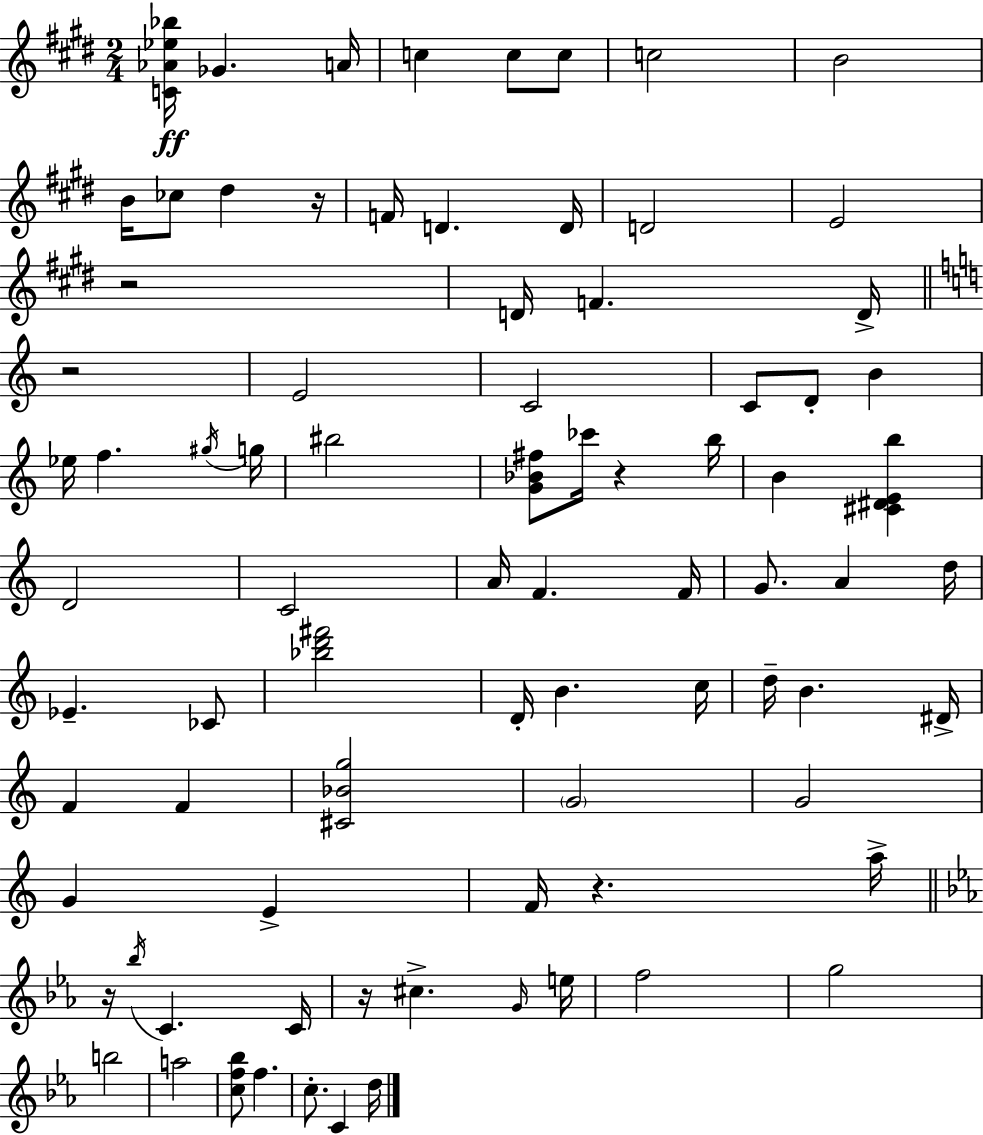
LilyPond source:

{
  \clef treble
  \numericTimeSignature
  \time 2/4
  \key e \major
  <c' aes' ees'' bes''>16\ff ges'4. a'16 | c''4 c''8 c''8 | c''2 | b'2 | \break b'16 ces''8 dis''4 r16 | f'16 d'4. d'16 | d'2 | e'2 | \break r2 | d'16 f'4. d'16-> | \bar "||" \break \key a \minor r2 | e'2 | c'2 | c'8 d'8-. b'4 | \break ees''16 f''4. \acciaccatura { gis''16 } g''16 | bis''2 | <g' bes' fis''>8 ces'''16 r4 b''16 | b'4 <cis' dis' e' b''>4 | \break d'2 | c'2 | a'16 f'4. f'16 | g'8. a'4 d''16 | \break ees'4.-- ces'8 | <bes'' d''' fis'''>2 | d'16-. b'4. c''16 | d''16-- b'4. dis'16-> | \break f'4 f'4 | <cis' bes' g''>2 | \parenthesize g'2 | g'2 | \break g'4 e'4-> | f'16 r4. a''16-> | \bar "||" \break \key ees \major r16 \acciaccatura { bes''16 } c'4. c'16 | r16 cis''4.-> \grace { g'16 } e''16 | f''2 | g''2 | \break b''2 | a''2 | <c'' f'' bes''>8 f''4. | c''8.-. c'4 d''16 | \break \bar "|."
}